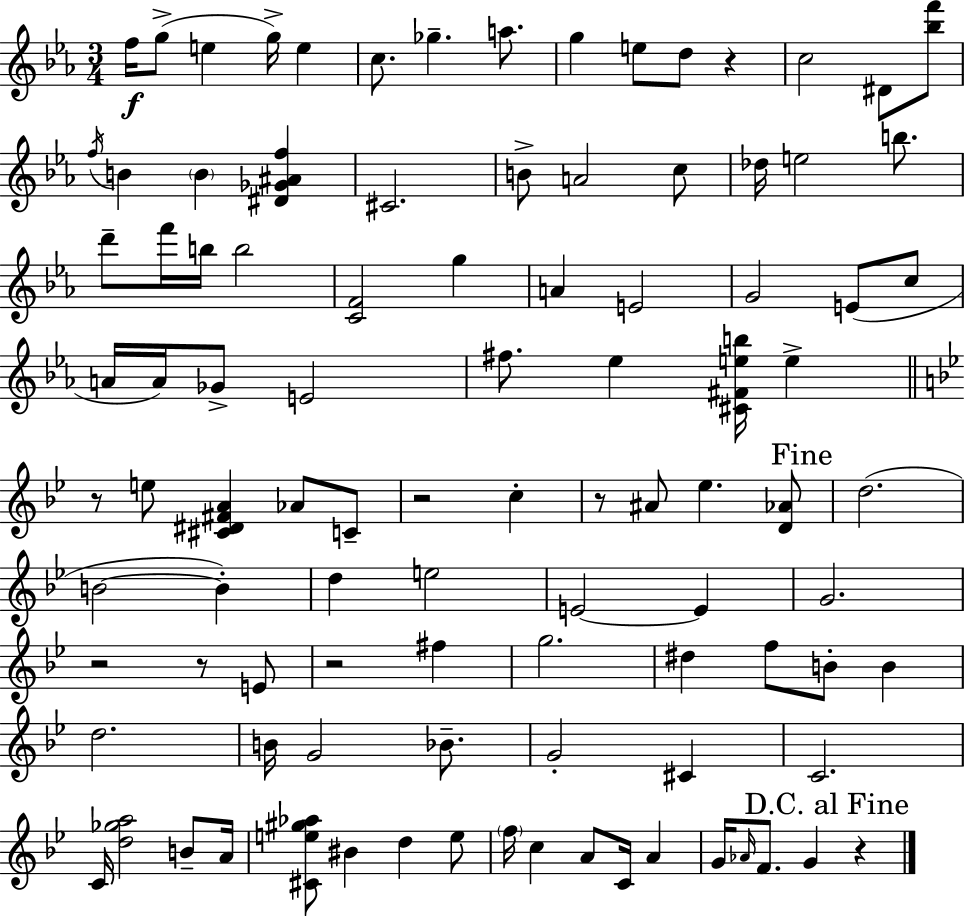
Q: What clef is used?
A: treble